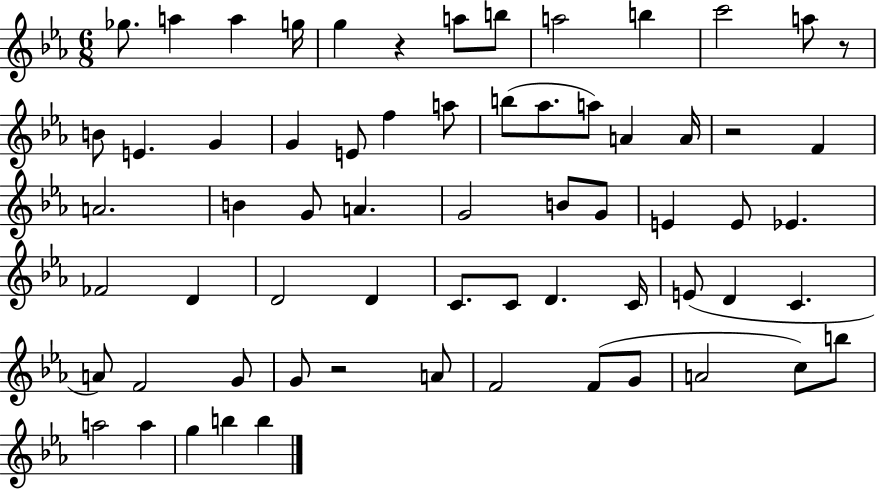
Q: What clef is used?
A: treble